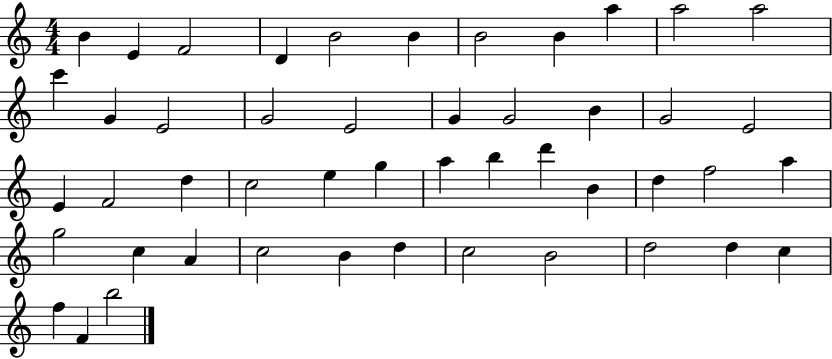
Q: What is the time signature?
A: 4/4